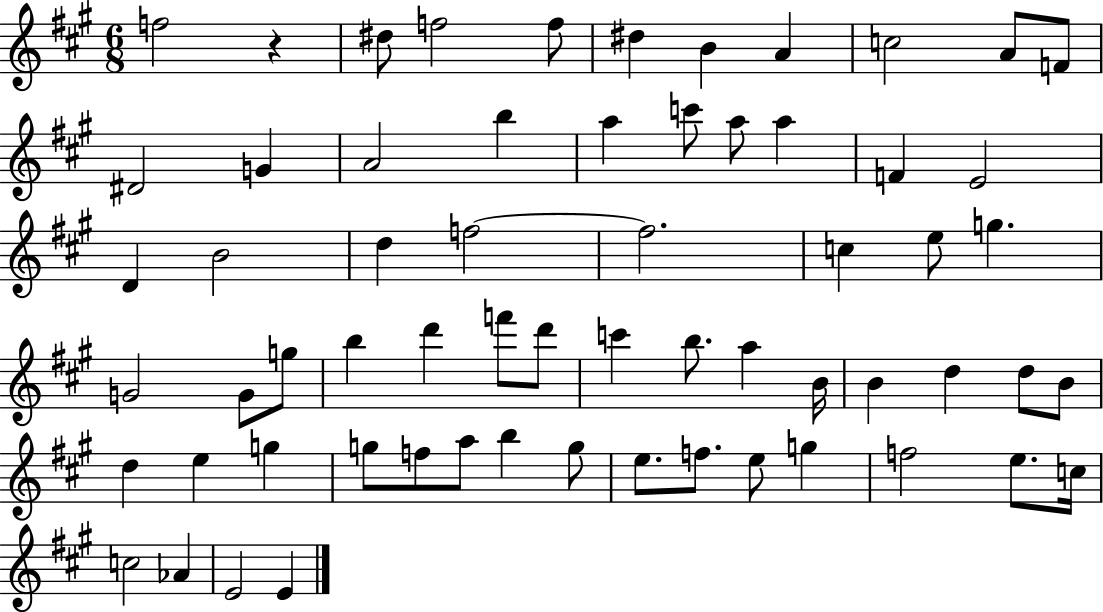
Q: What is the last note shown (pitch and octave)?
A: E4